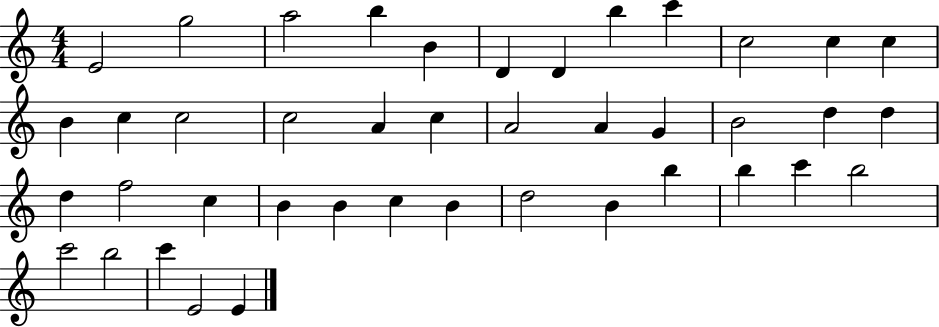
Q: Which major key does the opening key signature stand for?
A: C major